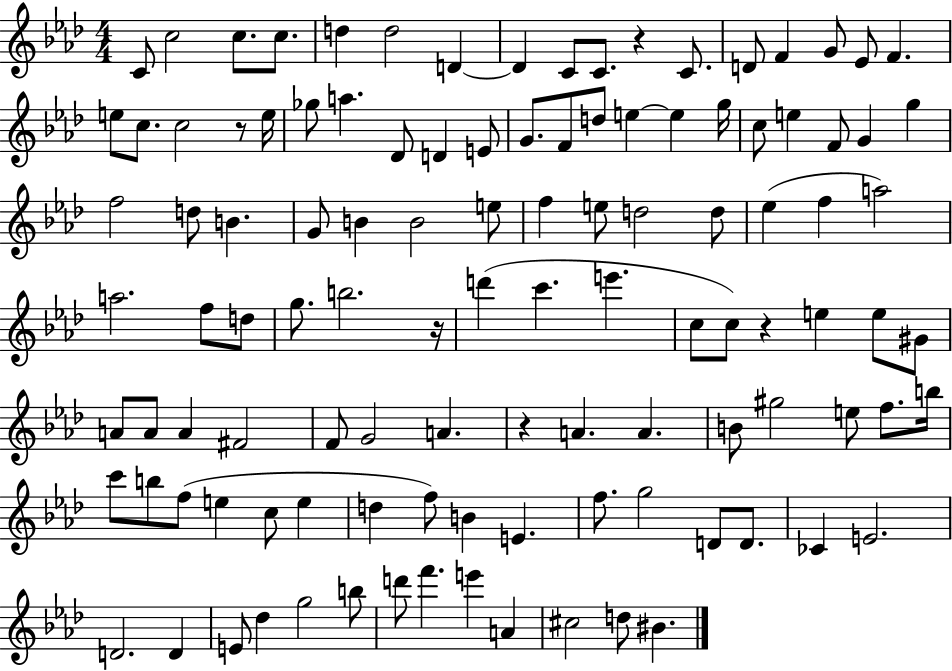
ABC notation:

X:1
T:
M:4/4
L:1/8
K:Ab
C c4 c3/2 c3/2 | =d2 =d4 =D2- | =D2 C C3/2 z2 C3/2 | =D F2 G E F3 |
=e c3/2 c4 z =e/2 | _g =a3 D =D2 =E | G3/2 F =d =e2- =e2 g/2 | c =e2 F G2 g2 |
f4 =d =B3 | G =B2 =B4 =e | f2 =e =d4 =d | (e2 f2 =a4) |
=a6 f =d | g3/2 =b6 z/2 | (=d'2 c'3 =e'3 | c c) z2 =e2 =e ^G |
=A =A =A2 ^F4 | F G4 =A3 | z2 =A3 =A3 | =B ^g4 =e f3/2 =b/2 |
c' =b (f =e2 c =e2 | =d2 f) =B2 =E3 | f3/2 g4 =D =D3/2 | _C2 =E6 |
=D6 =D2 | =E d2 g4 =b | =d' f'3 =e'2 =A2 | ^c4 =d ^B3 |]